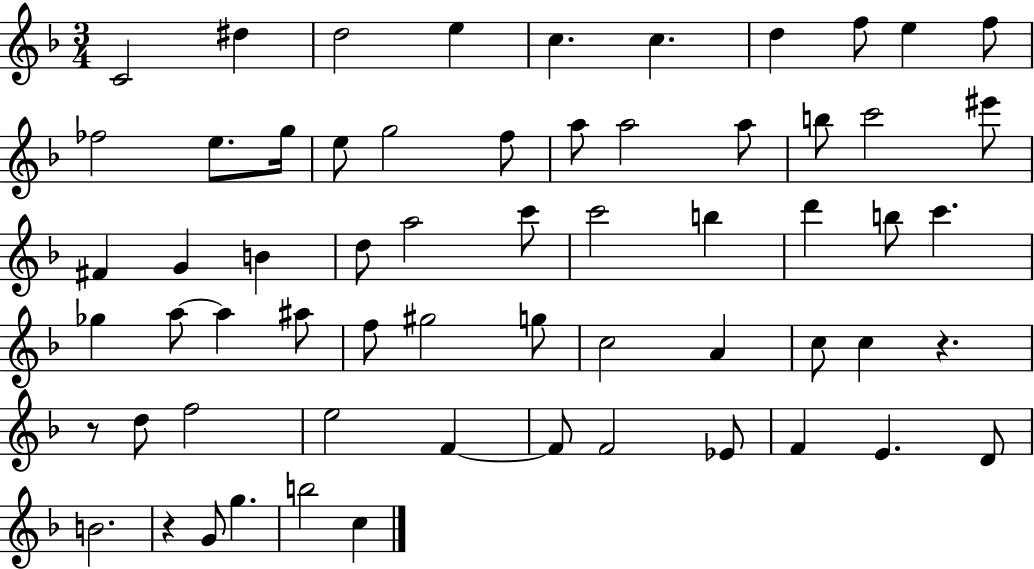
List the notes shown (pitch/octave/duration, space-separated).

C4/h D#5/q D5/h E5/q C5/q. C5/q. D5/q F5/e E5/q F5/e Fb5/h E5/e. G5/s E5/e G5/h F5/e A5/e A5/h A5/e B5/e C6/h E#6/e F#4/q G4/q B4/q D5/e A5/h C6/e C6/h B5/q D6/q B5/e C6/q. Gb5/q A5/e A5/q A#5/e F5/e G#5/h G5/e C5/h A4/q C5/e C5/q R/q. R/e D5/e F5/h E5/h F4/q F4/e F4/h Eb4/e F4/q E4/q. D4/e B4/h. R/q G4/e G5/q. B5/h C5/q